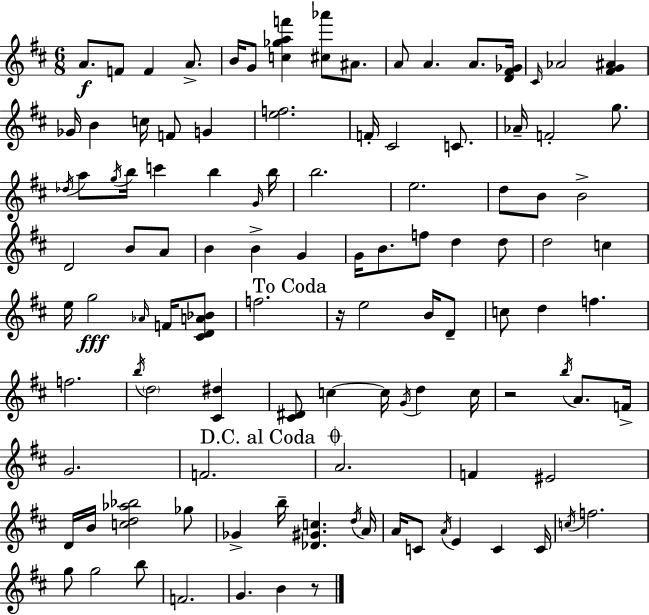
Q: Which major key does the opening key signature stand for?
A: D major